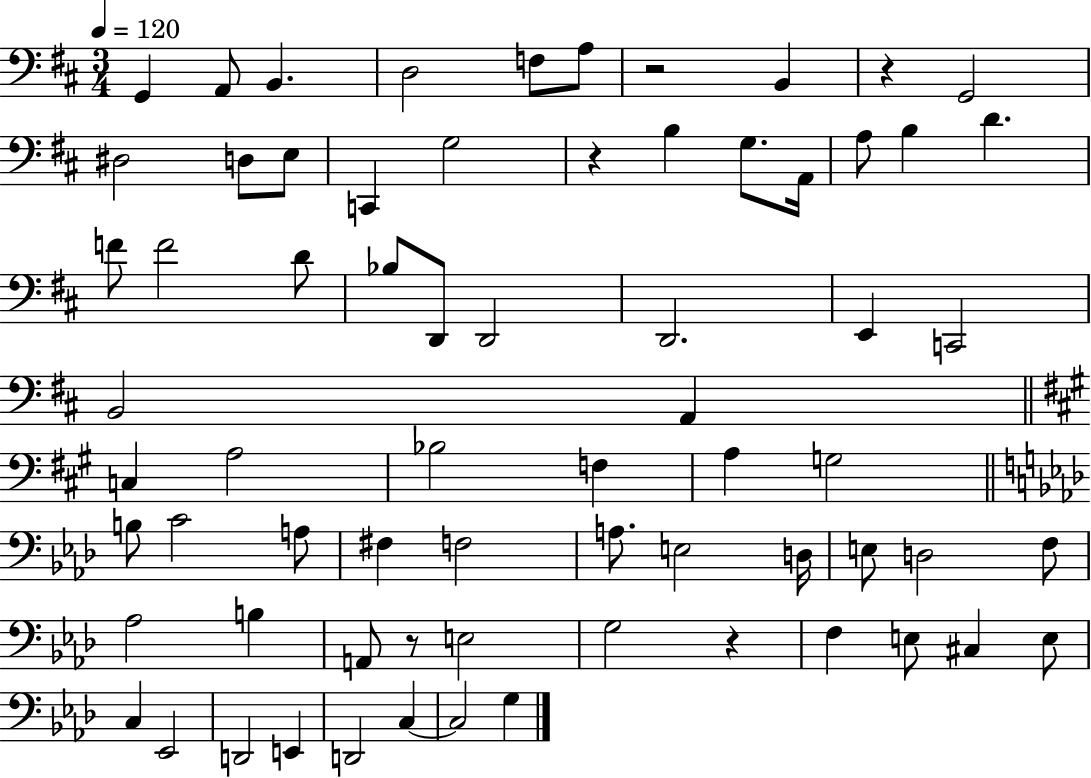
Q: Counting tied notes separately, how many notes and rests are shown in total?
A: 69